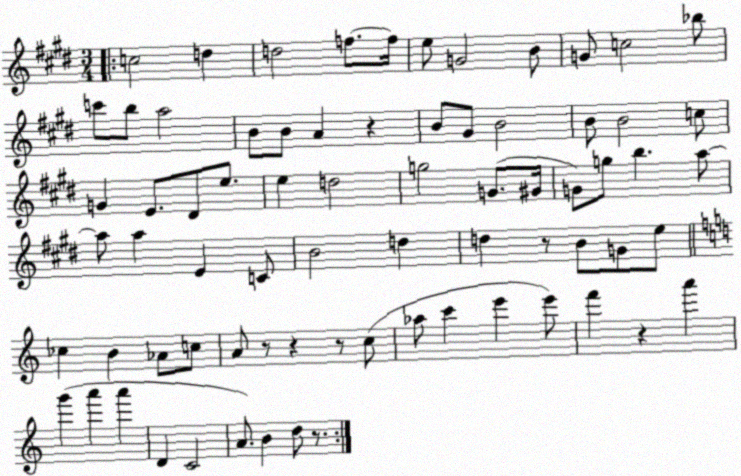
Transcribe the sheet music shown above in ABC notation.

X:1
T:
M:3/4
L:1/8
K:E
|: =c4 =d2 | =d4 =f3/2- =f/2 | e =G4 B | =G =c4 _b |
=c' b a4 | B B A2 z2 | B G B4 | B B4 =c |
=G2 E3/2 D e3/2 | e2 =d4 | =g4 (=G3/2 ^G/2 | =G) =g b3 a- |
a a2 E2 =C | B4 =d2 | =d2 z B =G e ||
K:Am
_c2 B2 _A =c | A z z2 z (c | _a c'2 e'2 e') | f'2 z2 a'2 |
(g'2 a'2 a'2 | D2 C4 | A3/2) B2 d z3/2 :|